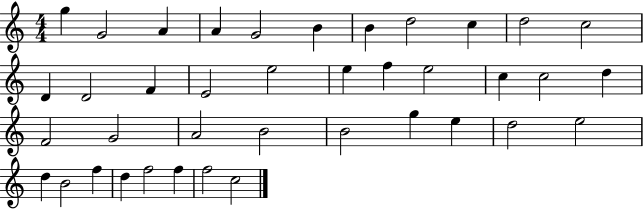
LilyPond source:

{
  \clef treble
  \numericTimeSignature
  \time 4/4
  \key c \major
  g''4 g'2 a'4 | a'4 g'2 b'4 | b'4 d''2 c''4 | d''2 c''2 | \break d'4 d'2 f'4 | e'2 e''2 | e''4 f''4 e''2 | c''4 c''2 d''4 | \break f'2 g'2 | a'2 b'2 | b'2 g''4 e''4 | d''2 e''2 | \break d''4 b'2 f''4 | d''4 f''2 f''4 | f''2 c''2 | \bar "|."
}